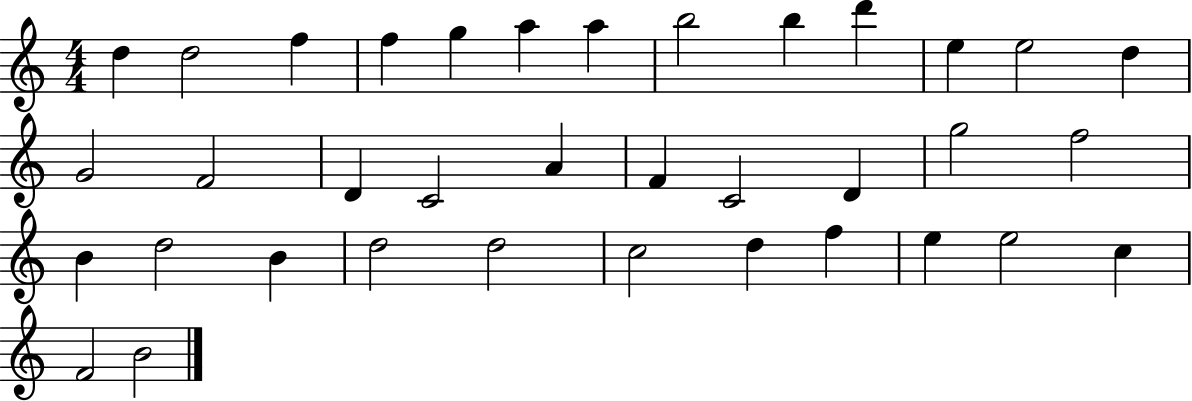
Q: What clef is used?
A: treble